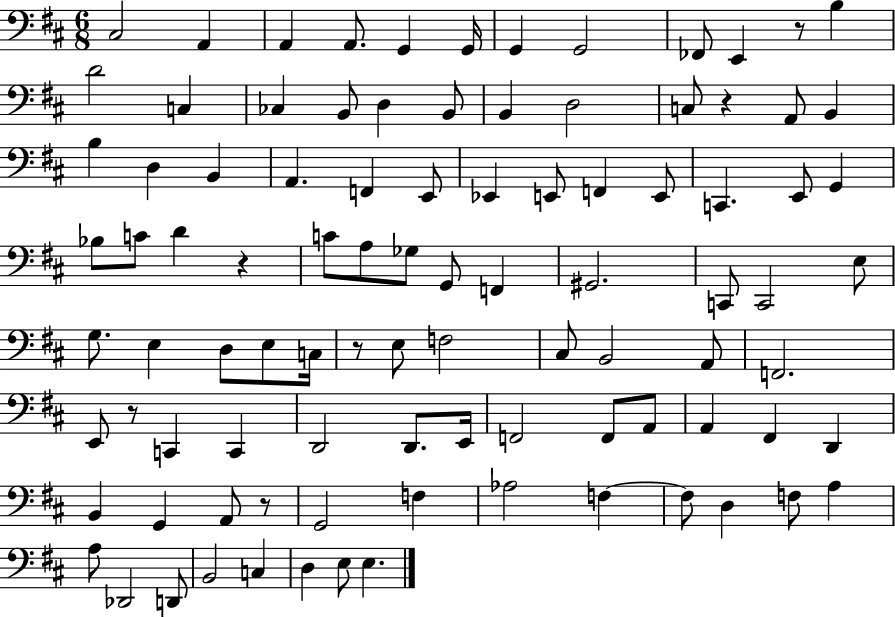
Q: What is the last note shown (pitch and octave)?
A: E3